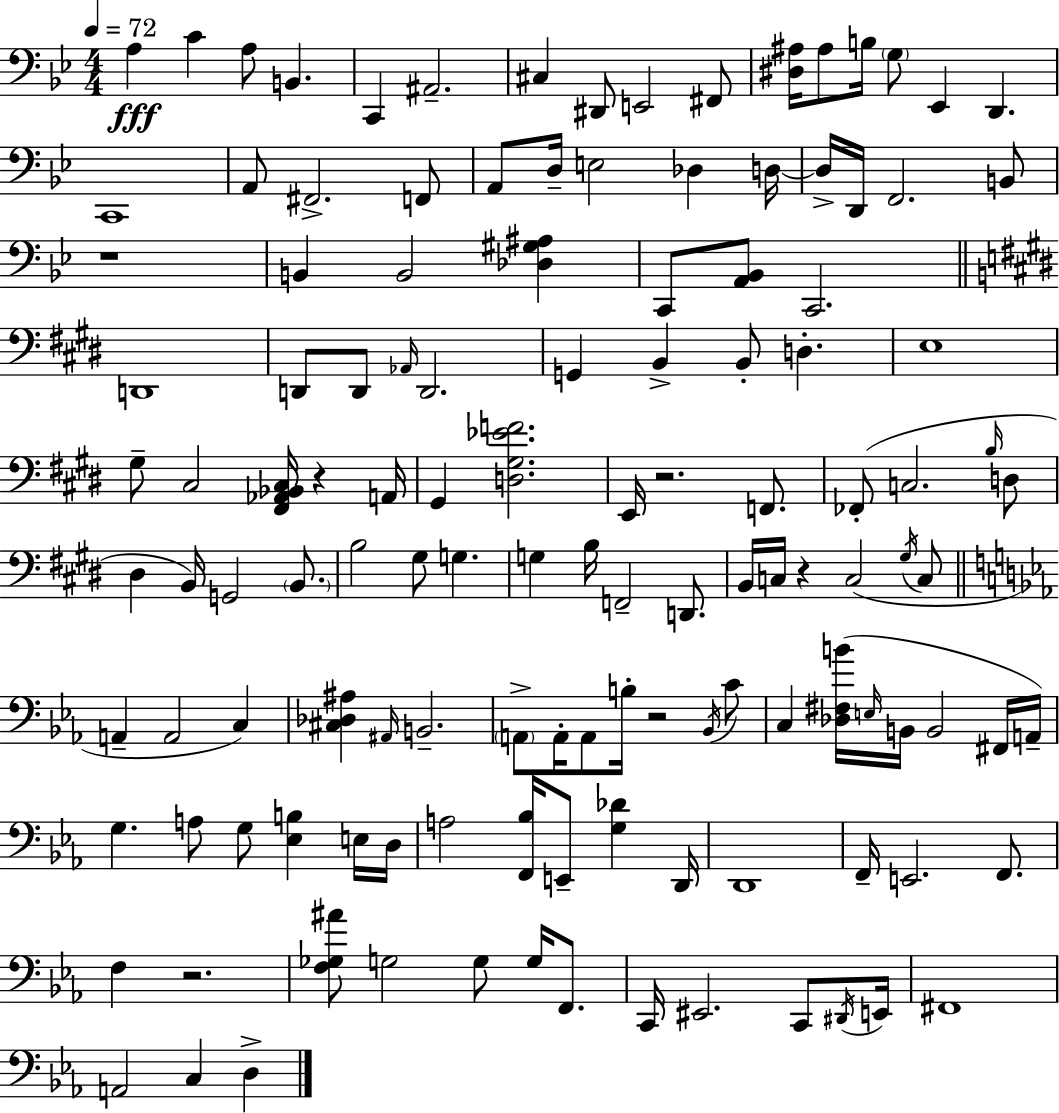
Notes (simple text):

A3/q C4/q A3/e B2/q. C2/q A#2/h. C#3/q D#2/e E2/h F#2/e [D#3,A#3]/s A#3/e B3/s G3/e Eb2/q D2/q. C2/w A2/e F#2/h. F2/e A2/e D3/s E3/h Db3/q D3/s D3/s D2/s F2/h. B2/e R/w B2/q B2/h [Db3,G#3,A#3]/q C2/e [A2,Bb2]/e C2/h. D2/w D2/e D2/e {Ab2/s} D2/h. G2/q B2/q B2/e D3/q. E3/w G#3/e C#3/h [F#2,Ab2,Bb2,C#3]/s R/q A2/s G#2/q [D3,G#3,Eb4,F4]/h. E2/s R/h. F2/e. Fb2/e C3/h. {B3/s} D3/e D#3/q B2/s G2/h B2/e. B3/h G#3/e G3/q. G3/q B3/s F2/h D2/e. B2/s C3/s R/q C3/h {G#3/s} C3/e A2/q A2/h C3/q [C#3,Db3,A#3]/q {A#2/s} B2/h. A2/e A2/s A2/e B3/s R/h {Bb2/s} C4/e C3/q [Db3,F#3,B4]/s {E3/s} B2/s B2/h F#2/s A2/s G3/q. A3/e G3/e [Eb3,B3]/q E3/s D3/s A3/h [F2,Bb3]/s E2/e [G3,Db4]/q D2/s D2/w F2/s E2/h. F2/e. F3/q R/h. [F3,Gb3,A#4]/e G3/h G3/e G3/s F2/e. C2/s E#2/h. C2/e {D#2/s} E2/s F#2/w A2/h C3/q D3/q